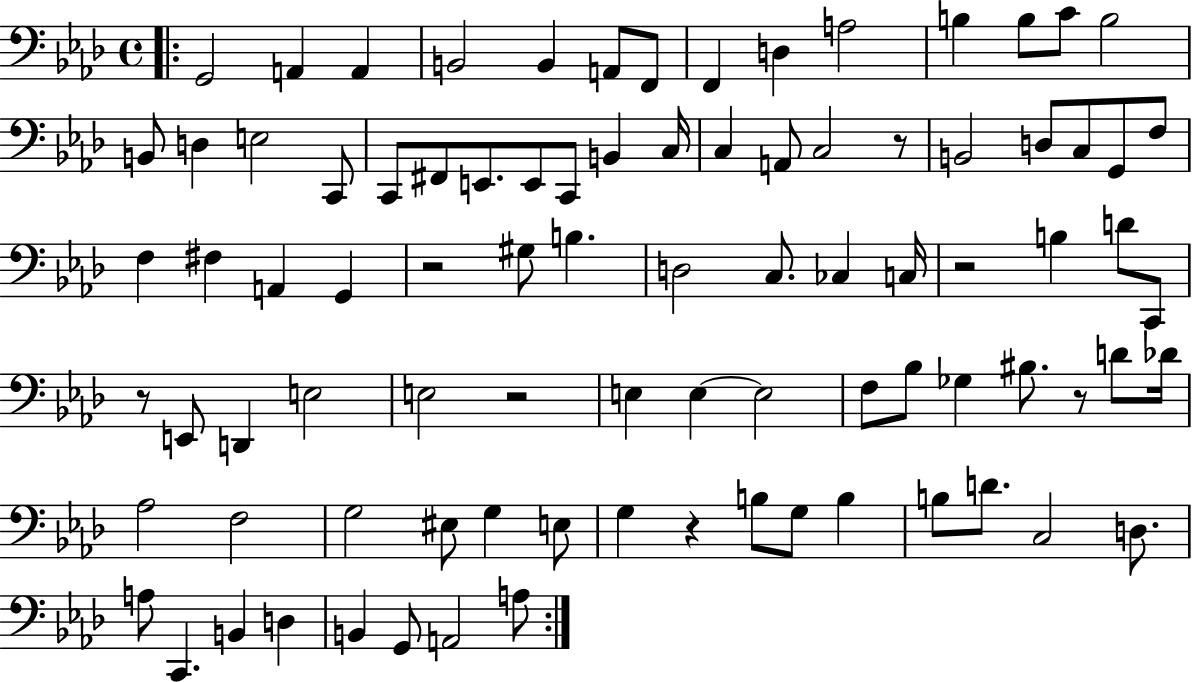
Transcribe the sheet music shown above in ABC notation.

X:1
T:
M:C
L:1/8
K:Ab clef=bass
|: G,,4 =A,,2 =A,,2 | =B,,4 =B,,2 =A,, F,, | F,,2 =D,2 =A,4 | =B,2 =B, C =B,4 |
=B,, =D,2 =E,4 C,, | C,, ^F,, =E,,3/2 =E,, C,, =B,,2 C,/2 | C,2 =A,, C,4 z | =B,,4 =D, C, G,, F, |
F,2 ^F,2 =A,,2 G,,2 | z4 ^G, =B,3 | =D,4 C,3/2 _C,2 =C,/2 | z4 =B,2 =D C,, |
z =E,, =D,,2 =E,4 | =E,4 z4 | =E,2 =E,2- =E,4 | F, B, _G,2 ^B,3/2 z =D _D/2 |
A,4 F,4 | G,4 ^E, G,2 =E, | G,2 z2 =B, G, =B,2 | =B, =D3/2 C,4 =D,3/2 |
=A, C,,3 =B,,2 =D,2 | =B,,2 G,, =A,,4 =A, :|